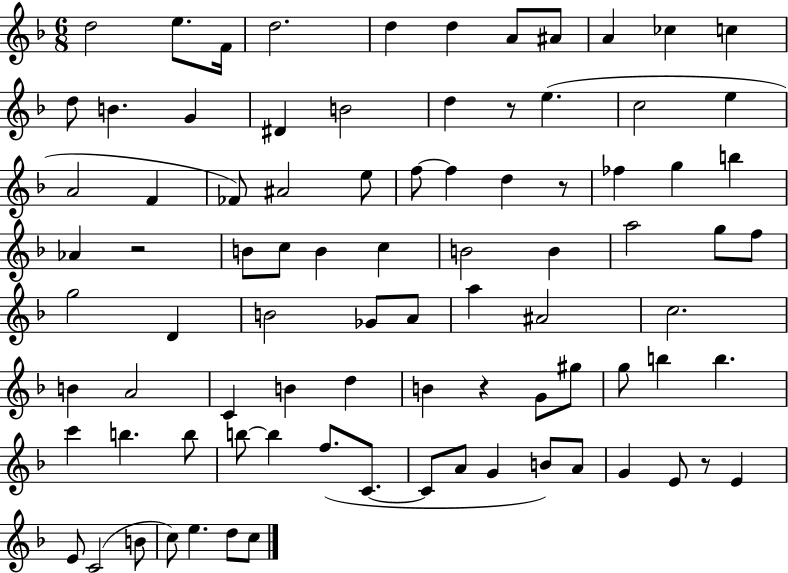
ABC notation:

X:1
T:
M:6/8
L:1/8
K:F
d4 e3/2 F/2 | d6 | d2 d2 A ^A | A2 _c2 =c2 |
d =B3 G2 | ^D2 =B4 | d2 z (e3 | c4 e2 |
A4 F2 | _F) ^A4 e | f- f2 d2 z | _f2 g2 =b2 |
_A2 z4 | =B c =B2 c2 | =B4 =B2 | a4 g f |
g4 D2 | =B4 _G A | a2 ^A4 | c6 |
=B2 A4 | C2 =B2 d2 | =B2 z2 G ^g | g =b2 =b3 |
c'2 =b3 =b | =b- =b2 (f3/2 C3/2- | C A G2 =B) A | G2 E z E2 |
E (C4 =B | c) e3 d c |]